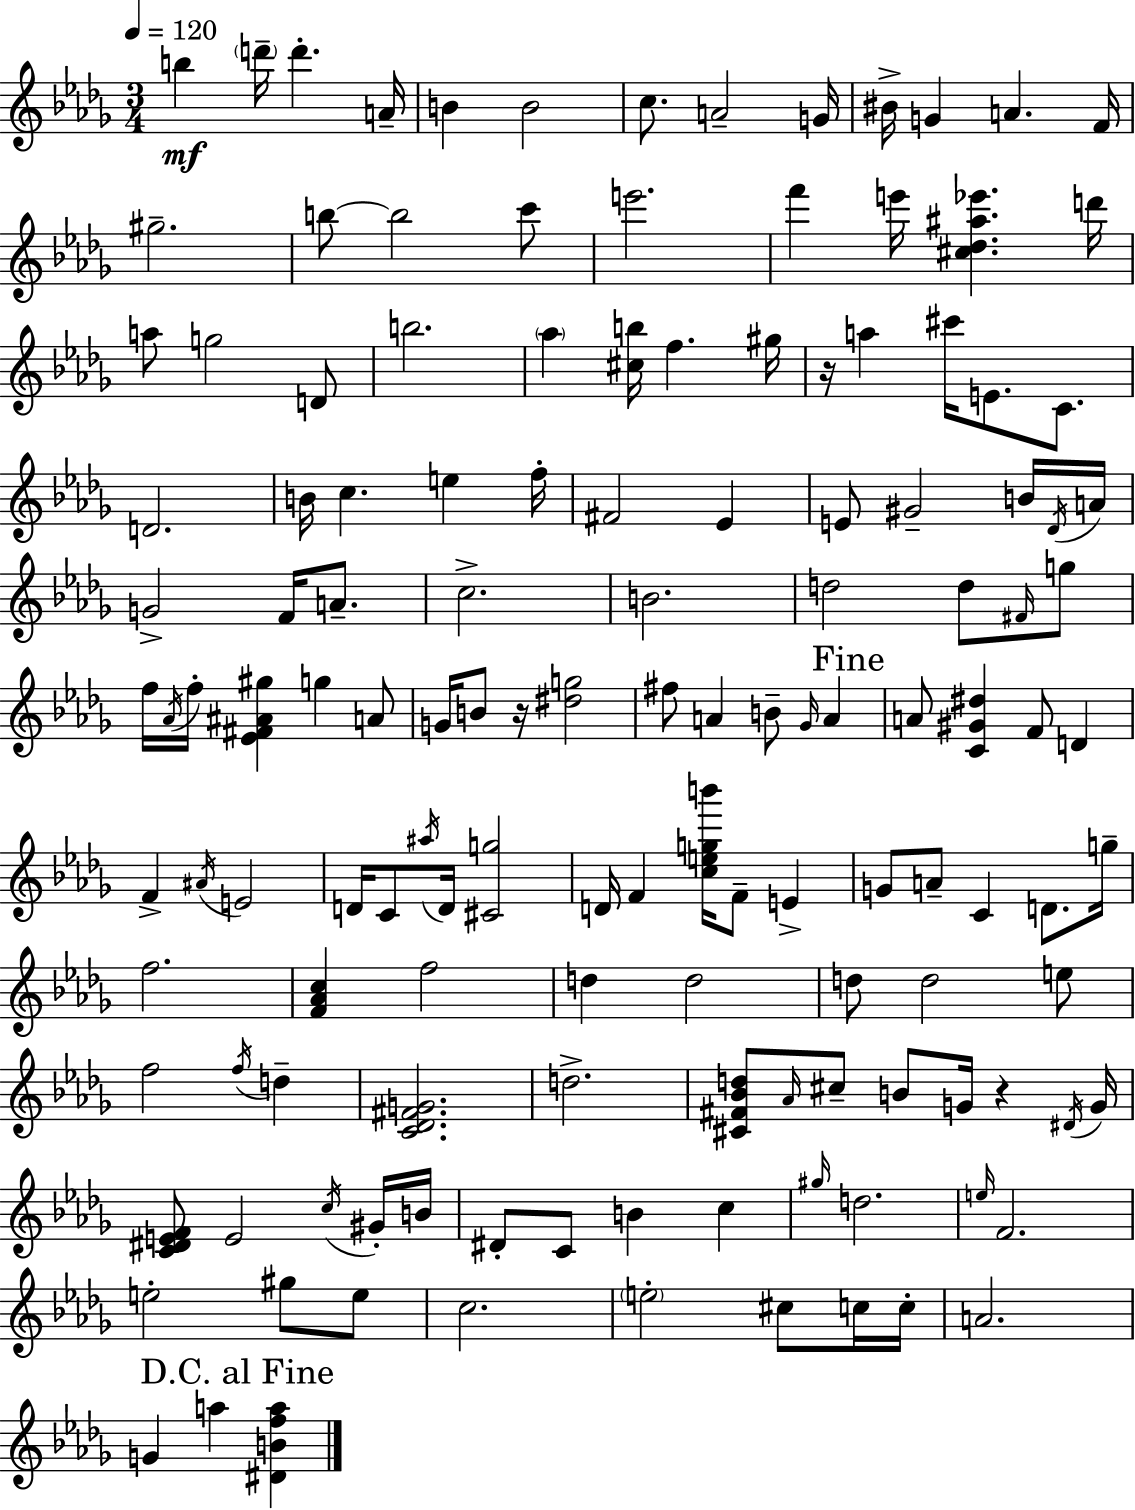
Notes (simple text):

B5/q D6/s D6/q. A4/s B4/q B4/h C5/e. A4/h G4/s B#4/s G4/q A4/q. F4/s G#5/h. B5/e B5/h C6/e E6/h. F6/q E6/s [C#5,Db5,A#5,Eb6]/q. D6/s A5/e G5/h D4/e B5/h. Ab5/q [C#5,B5]/s F5/q. G#5/s R/s A5/q C#6/s E4/e. C4/e. D4/h. B4/s C5/q. E5/q F5/s F#4/h Eb4/q E4/e G#4/h B4/s {Db4/s} A4/s G4/h F4/s A4/e. C5/h. B4/h. D5/h D5/e {F#4/s} G5/e F5/s {Ab4/s} F5/s [Eb4,F#4,A#4,G#5]/q G5/q A4/e G4/s B4/e R/s [D#5,G5]/h F#5/e A4/q B4/e {Gb4/s} A4/q A4/e [C4,G#4,D#5]/q F4/e D4/q F4/q {A#4/s} E4/h D4/s C4/e {A#5/s} D4/s [C#4,G5]/h D4/s F4/q [C5,E5,G5,B6]/s F4/e E4/q G4/e A4/e C4/q D4/e. G5/s F5/h. [F4,Ab4,C5]/q F5/h D5/q D5/h D5/e D5/h E5/e F5/h {F5/s} D5/q [C4,Db4,F#4,G4]/h. D5/h. [C#4,F#4,Bb4,D5]/e {Ab4/s} C#5/e B4/e G4/s R/q {D#4/s} G4/s [C4,D#4,E4,F4]/e E4/h {C5/s} G#4/s B4/s D#4/e C4/e B4/q C5/q {G#5/s} D5/h. {E5/s} F4/h. E5/h G#5/e E5/e C5/h. E5/h C#5/e C5/s C5/s A4/h. G4/q A5/q [D#4,B4,F5,A5]/q